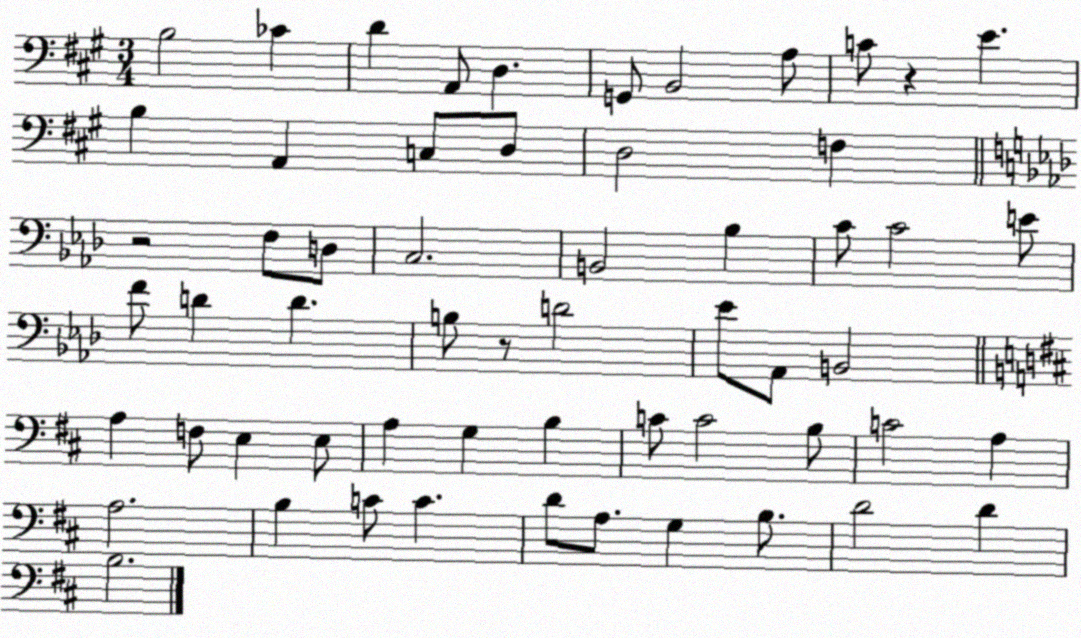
X:1
T:
M:3/4
L:1/8
K:A clef=bass
B,4 _C2 | D2 A,, D,3 | =G,, B,,4 A, | =C z2 E3 |
B,2 A,,2 =C, D, | D,4 =F,2 ||
K:Fm clef=bass
z4 F, =D, | C,6 | =B,,4 _B,2 | C C4 =E |
F =D2 =D3 | =B, z =D4 | E A,, =B,,4 ||
K:D clef=bass
A,2 =F, E,2 E, | A,2 G,2 B,2 | =C =C4 B, | =C4 A,2 |
A,6 | B,2 =C =C3 | D A,3/2 G,2 B,3/2 | D4 D2 |
B,6 |]